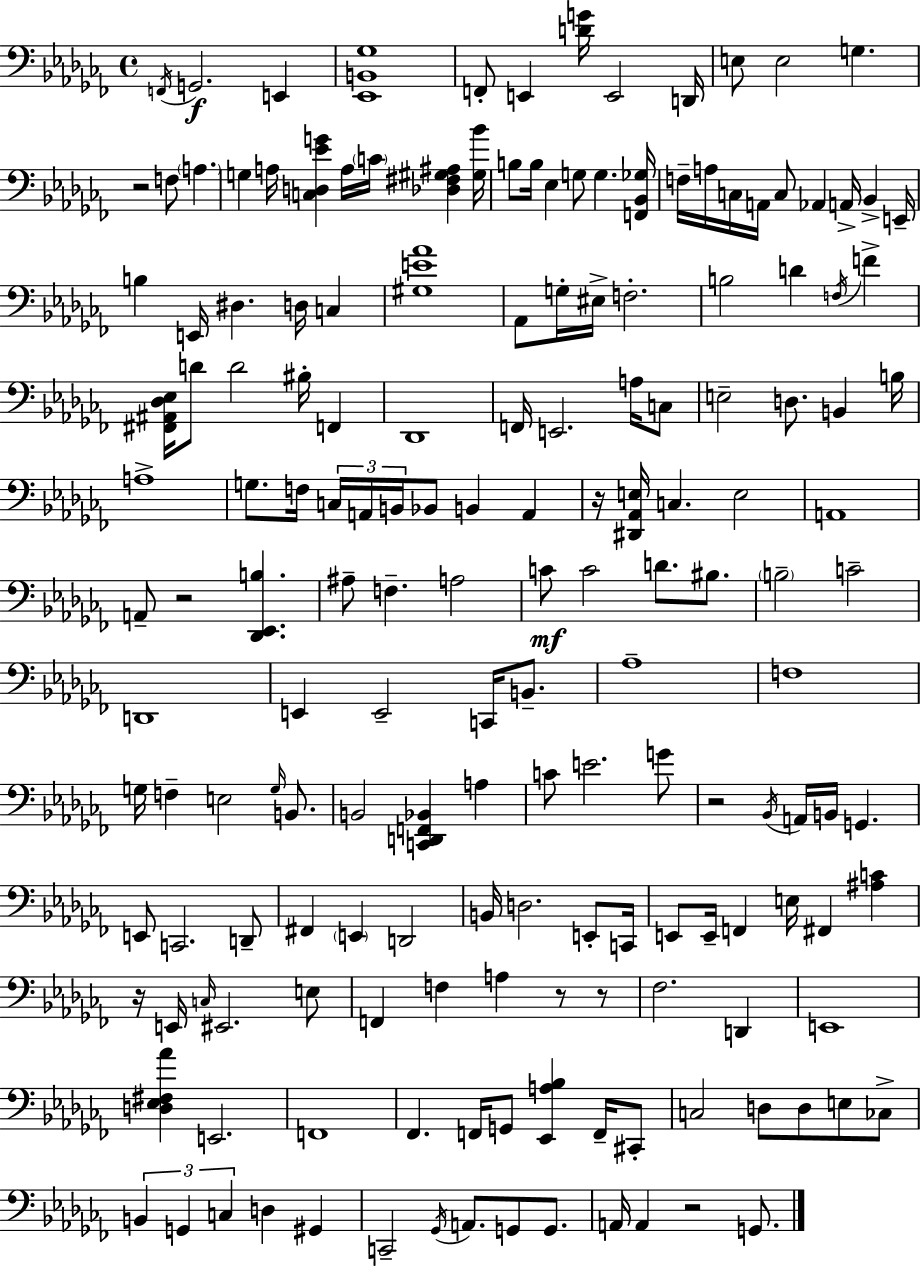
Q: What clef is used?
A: bass